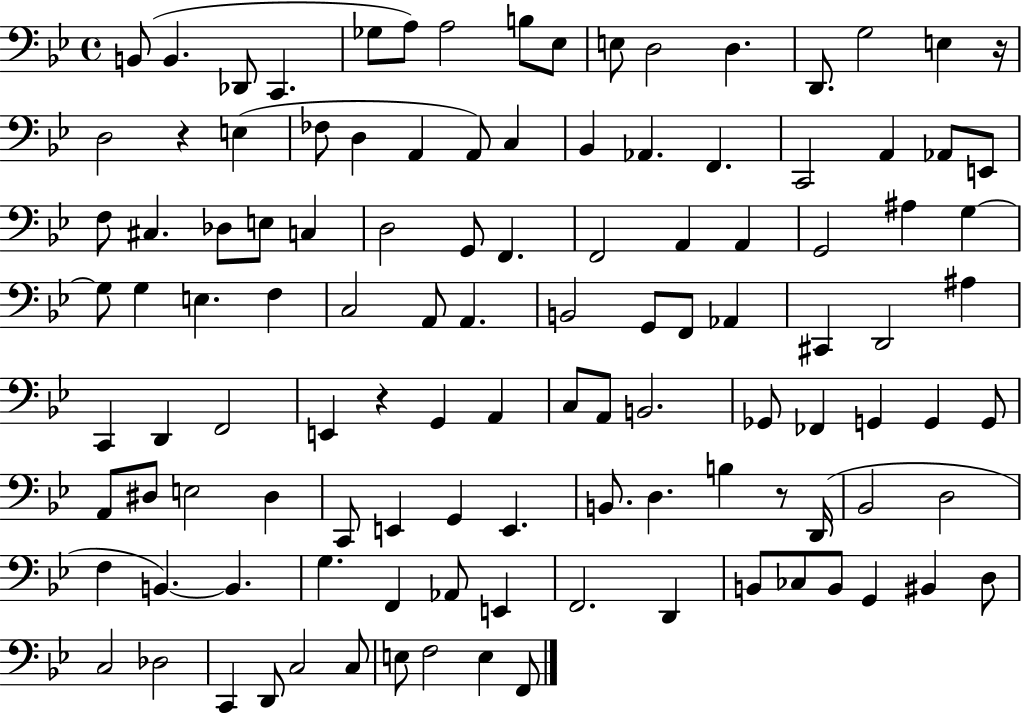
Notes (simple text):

B2/e B2/q. Db2/e C2/q. Gb3/e A3/e A3/h B3/e Eb3/e E3/e D3/h D3/q. D2/e. G3/h E3/q R/s D3/h R/q E3/q Fb3/e D3/q A2/q A2/e C3/q Bb2/q Ab2/q. F2/q. C2/h A2/q Ab2/e E2/e F3/e C#3/q. Db3/e E3/e C3/q D3/h G2/e F2/q. F2/h A2/q A2/q G2/h A#3/q G3/q G3/e G3/q E3/q. F3/q C3/h A2/e A2/q. B2/h G2/e F2/e Ab2/q C#2/q D2/h A#3/q C2/q D2/q F2/h E2/q R/q G2/q A2/q C3/e A2/e B2/h. Gb2/e Fb2/q G2/q G2/q G2/e A2/e D#3/e E3/h D#3/q C2/e E2/q G2/q E2/q. B2/e. D3/q. B3/q R/e D2/s Bb2/h D3/h F3/q B2/q. B2/q. G3/q. F2/q Ab2/e E2/q F2/h. D2/q B2/e Cb3/e B2/e G2/q B#2/q D3/e C3/h Db3/h C2/q D2/e C3/h C3/e E3/e F3/h E3/q F2/e